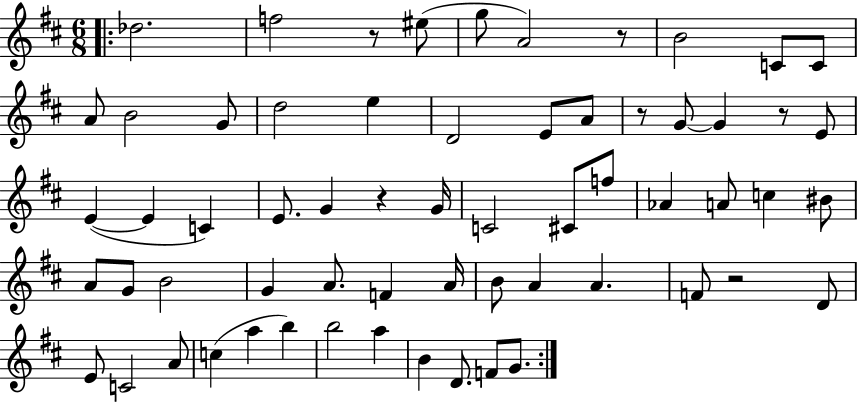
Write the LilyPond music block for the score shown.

{
  \clef treble
  \numericTimeSignature
  \time 6/8
  \key d \major
  \repeat volta 2 { \bar ".|:" des''2. | f''2 r8 eis''8( | g''8 a'2) r8 | b'2 c'8 c'8 | \break a'8 b'2 g'8 | d''2 e''4 | d'2 e'8 a'8 | r8 g'8~ g'4 r8 e'8 | \break e'4~( e'4 c'4) | e'8. g'4 r4 g'16 | c'2 cis'8 f''8 | aes'4 a'8 c''4 bis'8 | \break a'8 g'8 b'2 | g'4 a'8. f'4 a'16 | b'8 a'4 a'4. | f'8 r2 d'8 | \break e'8 c'2 a'8 | c''4( a''4 b''4) | b''2 a''4 | b'4 d'8. f'8 g'8. | \break }
}